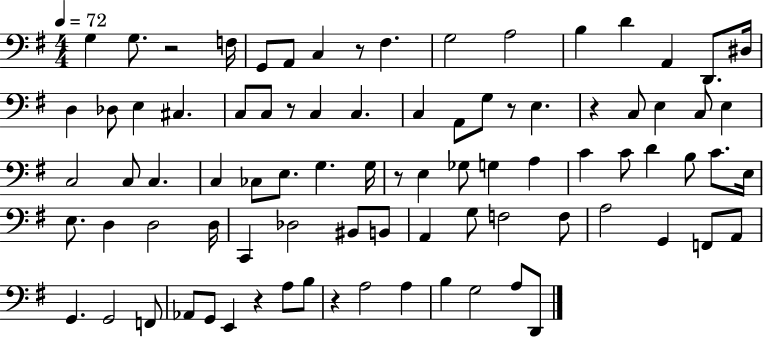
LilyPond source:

{
  \clef bass
  \numericTimeSignature
  \time 4/4
  \key g \major
  \tempo 4 = 72
  g4 g8. r2 f16 | g,8 a,8 c4 r8 fis4. | g2 a2 | b4 d'4 a,4 d,8. dis16 | \break d4 des8 e4 cis4. | c8 c8 r8 c4 c4. | c4 a,8 g8 r8 e4. | r4 c8 e4 c8 e4 | \break c2 c8 c4. | c4 ces8 e8. g4. g16 | r8 e4 ges8 g4 a4 | c'4 c'8 d'4 b8 c'8. e16 | \break e8. d4 d2 d16 | c,4 des2 bis,8 b,8 | a,4 g8 f2 f8 | a2 g,4 f,8 a,8 | \break g,4. g,2 f,8 | aes,8 g,8 e,4 r4 a8 b8 | r4 a2 a4 | b4 g2 a8 d,8 | \break \bar "|."
}